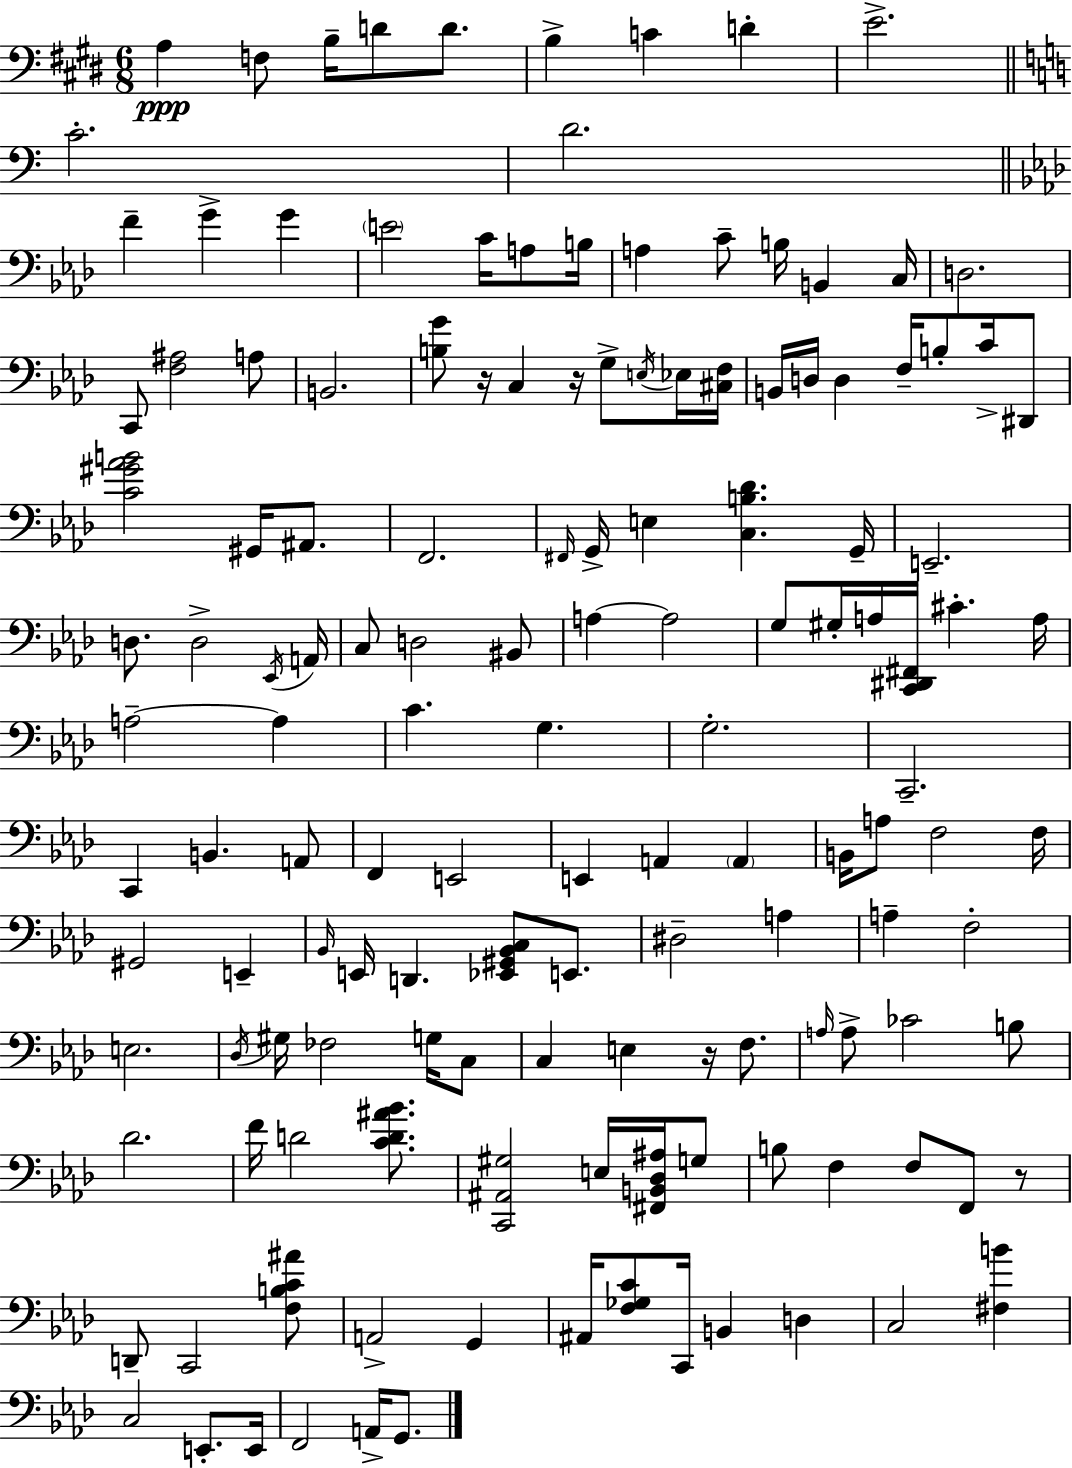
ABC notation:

X:1
T:
M:6/8
L:1/8
K:E clef=bass
!ppp!A,2 =F, !tenuto!B,/2 =D =D3/2 | !accent!B,2 =C2 .=D2 | !accent!E6 ||
K:C clef=bass
.C6 | D6 ||
K:Ab clef=bass
!tenuto!F2 !accent!G2 G2 | =E4 C/2 =A, =B,/2 | =A,2 !tenuto!C =B,/2 =B,,2 C,/2 | =D,6 |
C,, [F,^A,]4 =A, | =B,,6 | [=B,G] z/2 C,2 z/2 !accent!G, {/=E,/2} _E,/2 [^C,F,]/2 | =B,,/2 =D,/2 =D,2 !tenuto!F,/2 .=B, !accent!C/2 ^D,, |
[C^GA=B]4 ^G,,/2 ^A,,3/2 | F,,6 | {^F,,/2} !accent!G,,/2 =E,2 [C,=B,D]3 !tenuto!G,,/2 | !tenuto!=E,,6 |
=D,3/2 !accent!=D,4 {/E,,/2} =A,,/2 | C, =D,4 ^B,, | =A,2- =A,4 | G, .^G,/2 =A,/2 [C,,^D,,^F,,]/2 .^C3 =A,/2 |
!tenuto!=A,4- =A,2 | C3 G,3 | .G,6 | !tenuto!C,,6 |
C,,2 =B,,3 =A,, | F,,2 =E,,4 | =E,,2 =A,,2 =A,,2 | =B,,/2 =A, F,4 F,/2 |
^G,,4 !tenuto!=E,,2 | {B,,/2} =E,,/2 =D,,3 [_E,,^G,,B,,C,] =E,,3/2 | !tenuto!^D,4 =A,2 | !tenuto!=A,2 .F,4 |
=E,6 | {/D,/2} ^G,/2 _F,4 =G,/2 C, | C,2 =E,2 z/2 F,3/2 | {=A,/2} !accent!=A, _C4 =B, |
D6 | F/2 =D4 [C=D^AB]3/2 | [C,,^A,,^G,]4 =E,/2 [^F,,=B,,D,^A,]/2 =G, | =B, F,2 F, F,, z |
!tenuto!=D,, C,,4 [F,=B,C^A] | !accent!=A,,4 G,,2 | ^A,,/2 [F,_G,C] C,,/2 =B,,2 =D,2 | C,4 [^F,=B]2 |
C,4 .=E,,3/2 =E,,/2 | F,,4 !accent!=A,,/2 G,,3/2 |]